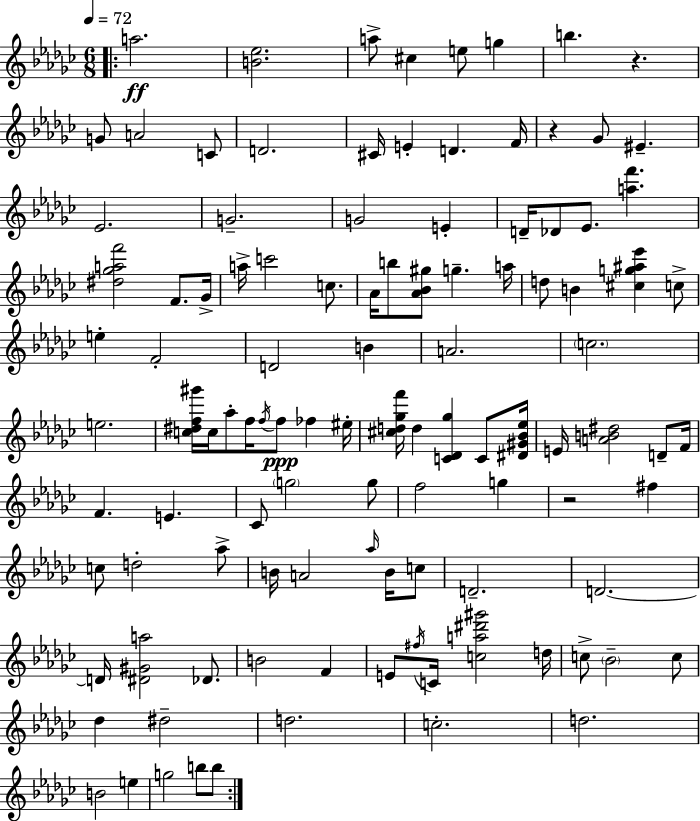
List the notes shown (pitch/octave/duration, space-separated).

A5/h. [B4,Eb5]/h. A5/e C#5/q E5/e G5/q B5/q. R/q. G4/e A4/h C4/e D4/h. C#4/s E4/q D4/q. F4/s R/q Gb4/e E#4/q. Eb4/h. G4/h. G4/h E4/q D4/s Db4/e Eb4/e. [A5,F6]/q. [D#5,Gb5,A5,F6]/h F4/e. Gb4/s A5/s C6/h C5/e. Ab4/s B5/e [Ab4,Bb4,G#5]/e G5/q. A5/s D5/e B4/q [C#5,G5,A#5,Eb6]/q C5/e E5/q F4/h D4/h B4/q A4/h. C5/h. E5/h. [C5,D#5,F5,G#6]/s C5/s Ab5/e F5/s {F5/s} F5/e Fb5/q E#5/s [C#5,D5,Gb5,F6]/s D5/q [C4,Db4,Gb5]/q C4/e [D#4,G#4,Bb4,Eb5]/s E4/s [A4,B4,D#5]/h D4/e F4/s F4/q. E4/q. Cb4/e G5/h G5/e F5/h G5/q R/h F#5/q C5/e D5/h Ab5/e B4/s A4/h {Ab5/s} B4/s C5/e D4/h. D4/h. D4/s [D#4,G#4,A5]/h Db4/e. B4/h F4/q E4/e {F#5/s} C4/s [C5,A5,D#6,G#6]/h D5/s C5/e Bb4/h C5/e Db5/q D#5/h D5/h. C5/h. D5/h. B4/h E5/q G5/h B5/e B5/e